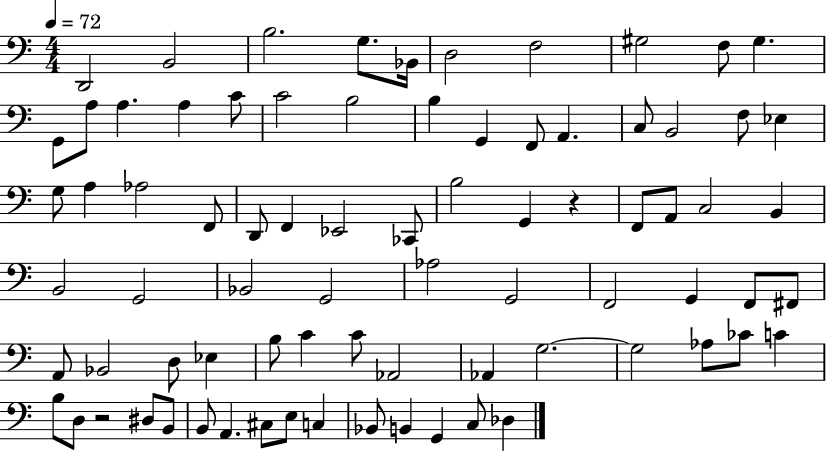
X:1
T:
M:4/4
L:1/8
Q:1/4=72
K:C clef=bass
D,,4 B,,4 | B,6 G,3/2 _B,,/2 | D,4 F,4 | ^G,4 F, ^G,3 |
G,, A, A,3 A,2 C | C4 B,4 | B,2 G,,2 F,, A,,3 | C, B,,4 F, _E,2 |
G, A,2 _A,4 F,, | D,, F,,2 _E,,4 _C,, | B,4 G,,2 z2 | F,, A,, C,4 B,,2 |
B,,4 G,,4 | _B,,4 G,,4 | _A,4 G,,4 | F,,4 G,,2 F,, ^F,, |
A,, _B,,4 D, _E,2 | B, C2 C _A,,4 | _A,,2 G,6- | G,4 _A, _C =C2 |
B, D, z4 ^D, B,, | B,, A,,3 ^C, E, =C,2 | _B,, =B,,2 G,,2 C, _D,2 |]